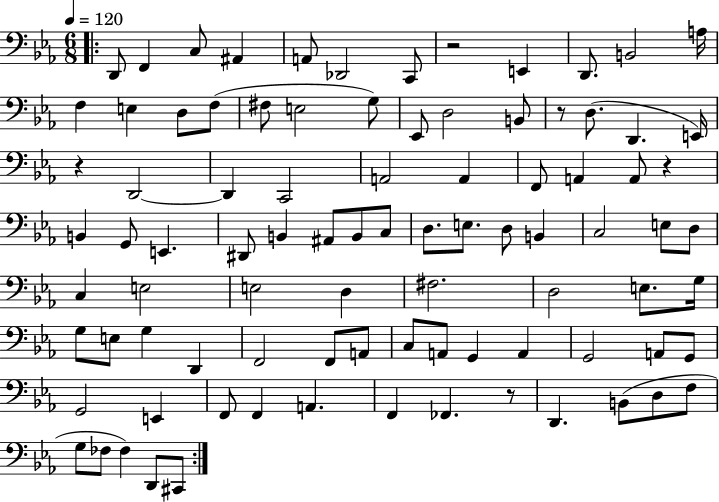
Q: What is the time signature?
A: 6/8